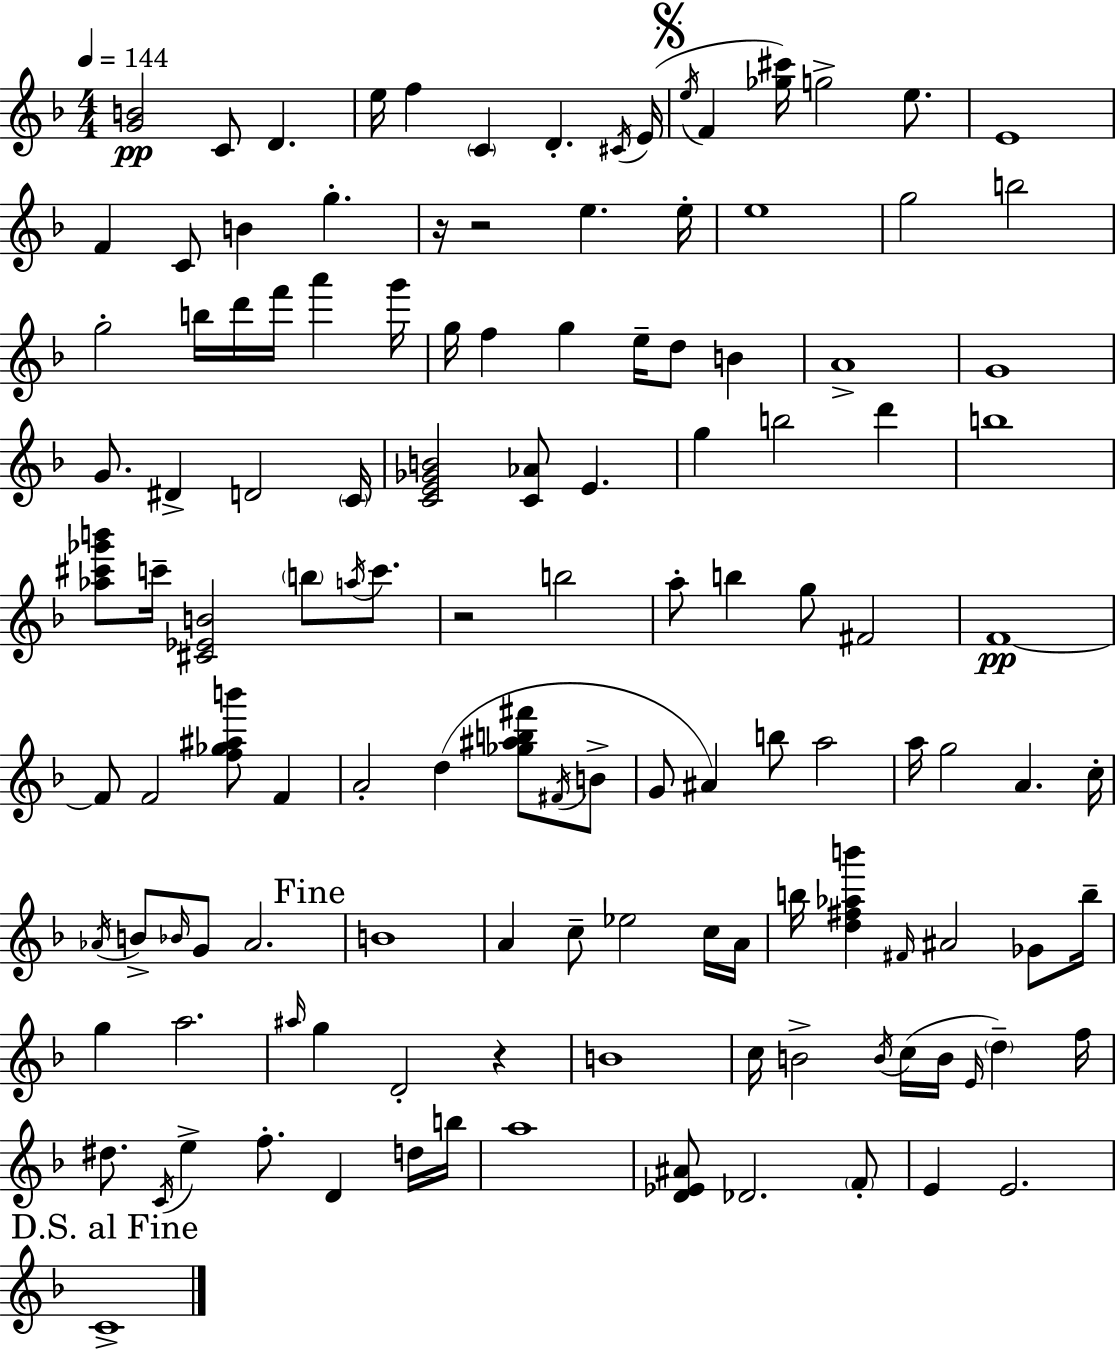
X:1
T:
M:4/4
L:1/8
Q:1/4=144
K:F
!pp![G=B]4 C D3 | e/2 f2 C2 .D3 {/^C/2} (E/2 !segno!| {/e/2} F2 [_g^c']/2) !accent!=g4 e3/2 | E8 |
F2 C =B2 .g3 | z/2 z4 e3 .e/2 | e8 | g4 =b4 |
.g4 =b/2 d'/2 f'/2 a'2 g'/2 | g/2 f2 g2 !tenuto!e/2 d =B2 | !accent!A8 | G8 |
G3/2 !accent!^D2 =D4 C/2 | [CE_G=B]4 [C_A] E3 | g2 =b4 d'2 | =b8 |
[_a^c'_g'=b'] !tenuto!=c'/2 [^C_E=B]4 =b {/=a/2} =c'3/2 | z4 =b4 | .a =b2 g ^F4 | !pp!F8- |
F F4 [f_g^a=b'] F2 | .A4 (d2 [_g^a=b^f'] {/^F/2} !accent!=B | G ^A2) =b =a4 | a/2 g4 A3 .c/2 |
{/_A/2} !accent!=B {_B/2} G _A6 "^Fine"| =B8 | A2 !tenuto!c _e4 c/2 A/2 | =b/2 [d^f_a=b']2 {^F/2} ^A4 _G !tenuto!=b/2 |
g2 a6 | {^a/2} g2 .D4 z2 | =B8 | c/2 !accent!=B4 {/=B/2} (c/2 =B/2 {E/2} !tenuto!d2) f/2 |
^d3/2 {/C/2} !accent!e2 .f3/2 =D2 =d/2 =b/2 | a8 | [D_E^A] _D6 .F | E2 E6 |
!accent!C8 "^D.S. al Fine"|]